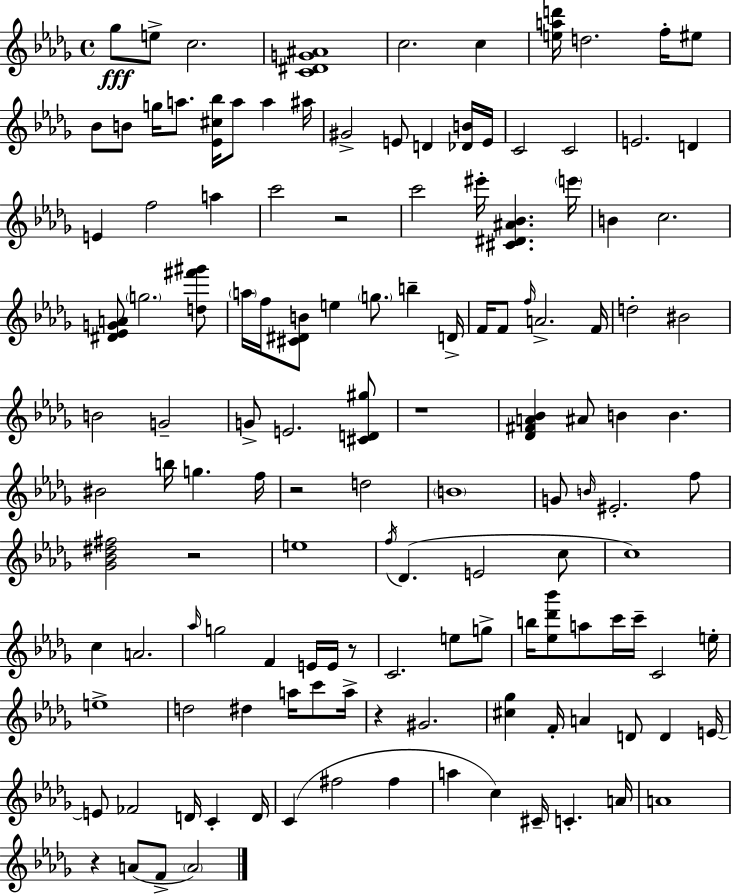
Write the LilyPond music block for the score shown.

{
  \clef treble
  \time 4/4
  \defaultTimeSignature
  \key bes \minor
  ges''8\fff e''8-> c''2. | <c' dis' g' ais'>1 | c''2. c''4 | <e'' a'' d'''>16 d''2. f''16-. eis''8 | \break bes'8 b'8 g''16 a''8. <ees' cis'' bes''>16 a''8 a''4 ais''16 | gis'2-> e'8 d'4 <des' b'>16 e'16 | c'2 c'2 | e'2. d'4 | \break e'4 f''2 a''4 | c'''2 r2 | c'''2 eis'''16-. <cis' dis' ais' bes'>4. \parenthesize e'''16 | b'4 c''2. | \break <dis' ees' g' a'>8 \parenthesize g''2. <d'' fis''' gis'''>8 | \parenthesize a''16 f''16 <cis' dis' b'>8 e''4 \parenthesize g''8. b''4-- d'16-> | f'16 f'8 \grace { f''16 } a'2.-> f'16 | d''2-. bis'2 | \break b'2 g'2-- | g'8-> e'2. <cis' d' gis''>8 | r1 | <des' fis' a' bes'>4 ais'8 b'4 b'4. | \break bis'2 b''16 g''4. f''16 | r2 d''2 | \parenthesize b'1 | g'8 \grace { b'16 } eis'2.-. f''8 | \break <ges' bes' dis'' fis''>2 r2 | e''1 | \acciaccatura { f''16 } des'4.( e'2 c''8 | c''1) | \break c''4 a'2. | \grace { aes''16 } g''2 f'4 e'16 e'16 r8 | c'2. e''8 g''8-> | b''16 <ees'' des''' bes'''>8 a''8 c'''16 c'''16-- c'2 e''16-. | \break e''1-> | d''2 dis''4 a''16 c'''8 a''16-> | r4 gis'2. | <cis'' ges''>4 f'16-. a'4 d'8 d'4 e'16~ | \break e'8 fes'2 d'16 c'4-. d'16 | c'4( fis''2 fis''4 | a''4 c''4) cis'16-- c'4.-. a'16 | a'1 | \break r4 a'8( f'8-> \parenthesize a'2) | \bar "|."
}